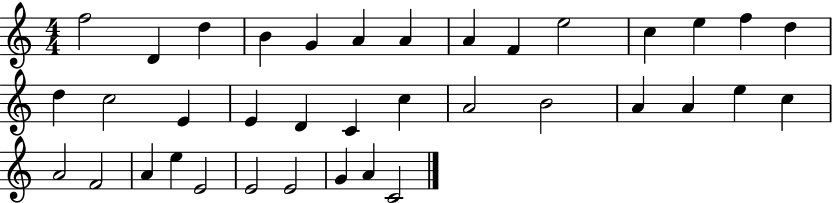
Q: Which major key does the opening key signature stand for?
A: C major